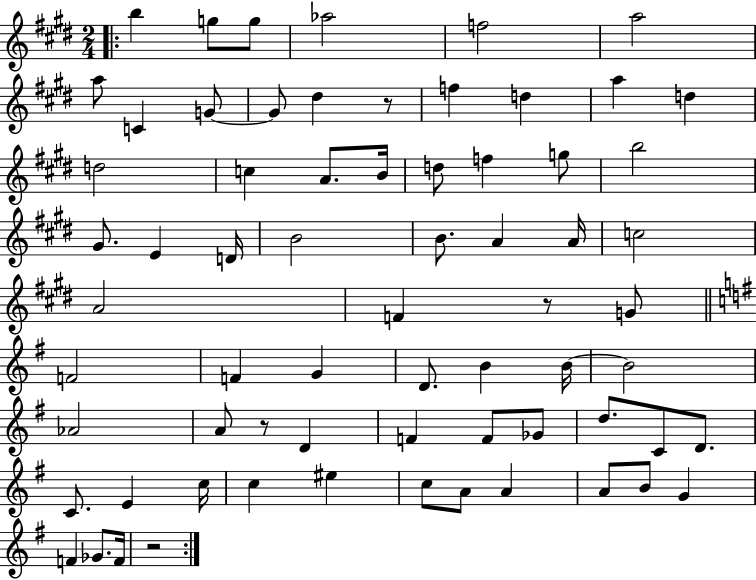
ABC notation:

X:1
T:
M:2/4
L:1/8
K:E
|: b2 =g =g | _a4 | =f4 | a4 |
a =C2 =G- | =G d2 z | =f2 =d2 | a2 =d2 |
=d4 | =c2 A3/2 B/2 | =d =f2 =g | b4 |
G3/2 E2 =D/2 | B4 | B3/2 A2 A/2 | =c4 |
A4 | =F2 z =G ||
K:Em
=F4 | =F2 G2 | D3/2 B2 B/2- | B4 |
_A4 | A z D2 | =F2 =F _G | d3/2 C D3/2 |
C3/2 E2 c/2 | c2 ^e2 | c A A2 | A B G2 |
=F2 _G3/2 =F/2 | z4 :|